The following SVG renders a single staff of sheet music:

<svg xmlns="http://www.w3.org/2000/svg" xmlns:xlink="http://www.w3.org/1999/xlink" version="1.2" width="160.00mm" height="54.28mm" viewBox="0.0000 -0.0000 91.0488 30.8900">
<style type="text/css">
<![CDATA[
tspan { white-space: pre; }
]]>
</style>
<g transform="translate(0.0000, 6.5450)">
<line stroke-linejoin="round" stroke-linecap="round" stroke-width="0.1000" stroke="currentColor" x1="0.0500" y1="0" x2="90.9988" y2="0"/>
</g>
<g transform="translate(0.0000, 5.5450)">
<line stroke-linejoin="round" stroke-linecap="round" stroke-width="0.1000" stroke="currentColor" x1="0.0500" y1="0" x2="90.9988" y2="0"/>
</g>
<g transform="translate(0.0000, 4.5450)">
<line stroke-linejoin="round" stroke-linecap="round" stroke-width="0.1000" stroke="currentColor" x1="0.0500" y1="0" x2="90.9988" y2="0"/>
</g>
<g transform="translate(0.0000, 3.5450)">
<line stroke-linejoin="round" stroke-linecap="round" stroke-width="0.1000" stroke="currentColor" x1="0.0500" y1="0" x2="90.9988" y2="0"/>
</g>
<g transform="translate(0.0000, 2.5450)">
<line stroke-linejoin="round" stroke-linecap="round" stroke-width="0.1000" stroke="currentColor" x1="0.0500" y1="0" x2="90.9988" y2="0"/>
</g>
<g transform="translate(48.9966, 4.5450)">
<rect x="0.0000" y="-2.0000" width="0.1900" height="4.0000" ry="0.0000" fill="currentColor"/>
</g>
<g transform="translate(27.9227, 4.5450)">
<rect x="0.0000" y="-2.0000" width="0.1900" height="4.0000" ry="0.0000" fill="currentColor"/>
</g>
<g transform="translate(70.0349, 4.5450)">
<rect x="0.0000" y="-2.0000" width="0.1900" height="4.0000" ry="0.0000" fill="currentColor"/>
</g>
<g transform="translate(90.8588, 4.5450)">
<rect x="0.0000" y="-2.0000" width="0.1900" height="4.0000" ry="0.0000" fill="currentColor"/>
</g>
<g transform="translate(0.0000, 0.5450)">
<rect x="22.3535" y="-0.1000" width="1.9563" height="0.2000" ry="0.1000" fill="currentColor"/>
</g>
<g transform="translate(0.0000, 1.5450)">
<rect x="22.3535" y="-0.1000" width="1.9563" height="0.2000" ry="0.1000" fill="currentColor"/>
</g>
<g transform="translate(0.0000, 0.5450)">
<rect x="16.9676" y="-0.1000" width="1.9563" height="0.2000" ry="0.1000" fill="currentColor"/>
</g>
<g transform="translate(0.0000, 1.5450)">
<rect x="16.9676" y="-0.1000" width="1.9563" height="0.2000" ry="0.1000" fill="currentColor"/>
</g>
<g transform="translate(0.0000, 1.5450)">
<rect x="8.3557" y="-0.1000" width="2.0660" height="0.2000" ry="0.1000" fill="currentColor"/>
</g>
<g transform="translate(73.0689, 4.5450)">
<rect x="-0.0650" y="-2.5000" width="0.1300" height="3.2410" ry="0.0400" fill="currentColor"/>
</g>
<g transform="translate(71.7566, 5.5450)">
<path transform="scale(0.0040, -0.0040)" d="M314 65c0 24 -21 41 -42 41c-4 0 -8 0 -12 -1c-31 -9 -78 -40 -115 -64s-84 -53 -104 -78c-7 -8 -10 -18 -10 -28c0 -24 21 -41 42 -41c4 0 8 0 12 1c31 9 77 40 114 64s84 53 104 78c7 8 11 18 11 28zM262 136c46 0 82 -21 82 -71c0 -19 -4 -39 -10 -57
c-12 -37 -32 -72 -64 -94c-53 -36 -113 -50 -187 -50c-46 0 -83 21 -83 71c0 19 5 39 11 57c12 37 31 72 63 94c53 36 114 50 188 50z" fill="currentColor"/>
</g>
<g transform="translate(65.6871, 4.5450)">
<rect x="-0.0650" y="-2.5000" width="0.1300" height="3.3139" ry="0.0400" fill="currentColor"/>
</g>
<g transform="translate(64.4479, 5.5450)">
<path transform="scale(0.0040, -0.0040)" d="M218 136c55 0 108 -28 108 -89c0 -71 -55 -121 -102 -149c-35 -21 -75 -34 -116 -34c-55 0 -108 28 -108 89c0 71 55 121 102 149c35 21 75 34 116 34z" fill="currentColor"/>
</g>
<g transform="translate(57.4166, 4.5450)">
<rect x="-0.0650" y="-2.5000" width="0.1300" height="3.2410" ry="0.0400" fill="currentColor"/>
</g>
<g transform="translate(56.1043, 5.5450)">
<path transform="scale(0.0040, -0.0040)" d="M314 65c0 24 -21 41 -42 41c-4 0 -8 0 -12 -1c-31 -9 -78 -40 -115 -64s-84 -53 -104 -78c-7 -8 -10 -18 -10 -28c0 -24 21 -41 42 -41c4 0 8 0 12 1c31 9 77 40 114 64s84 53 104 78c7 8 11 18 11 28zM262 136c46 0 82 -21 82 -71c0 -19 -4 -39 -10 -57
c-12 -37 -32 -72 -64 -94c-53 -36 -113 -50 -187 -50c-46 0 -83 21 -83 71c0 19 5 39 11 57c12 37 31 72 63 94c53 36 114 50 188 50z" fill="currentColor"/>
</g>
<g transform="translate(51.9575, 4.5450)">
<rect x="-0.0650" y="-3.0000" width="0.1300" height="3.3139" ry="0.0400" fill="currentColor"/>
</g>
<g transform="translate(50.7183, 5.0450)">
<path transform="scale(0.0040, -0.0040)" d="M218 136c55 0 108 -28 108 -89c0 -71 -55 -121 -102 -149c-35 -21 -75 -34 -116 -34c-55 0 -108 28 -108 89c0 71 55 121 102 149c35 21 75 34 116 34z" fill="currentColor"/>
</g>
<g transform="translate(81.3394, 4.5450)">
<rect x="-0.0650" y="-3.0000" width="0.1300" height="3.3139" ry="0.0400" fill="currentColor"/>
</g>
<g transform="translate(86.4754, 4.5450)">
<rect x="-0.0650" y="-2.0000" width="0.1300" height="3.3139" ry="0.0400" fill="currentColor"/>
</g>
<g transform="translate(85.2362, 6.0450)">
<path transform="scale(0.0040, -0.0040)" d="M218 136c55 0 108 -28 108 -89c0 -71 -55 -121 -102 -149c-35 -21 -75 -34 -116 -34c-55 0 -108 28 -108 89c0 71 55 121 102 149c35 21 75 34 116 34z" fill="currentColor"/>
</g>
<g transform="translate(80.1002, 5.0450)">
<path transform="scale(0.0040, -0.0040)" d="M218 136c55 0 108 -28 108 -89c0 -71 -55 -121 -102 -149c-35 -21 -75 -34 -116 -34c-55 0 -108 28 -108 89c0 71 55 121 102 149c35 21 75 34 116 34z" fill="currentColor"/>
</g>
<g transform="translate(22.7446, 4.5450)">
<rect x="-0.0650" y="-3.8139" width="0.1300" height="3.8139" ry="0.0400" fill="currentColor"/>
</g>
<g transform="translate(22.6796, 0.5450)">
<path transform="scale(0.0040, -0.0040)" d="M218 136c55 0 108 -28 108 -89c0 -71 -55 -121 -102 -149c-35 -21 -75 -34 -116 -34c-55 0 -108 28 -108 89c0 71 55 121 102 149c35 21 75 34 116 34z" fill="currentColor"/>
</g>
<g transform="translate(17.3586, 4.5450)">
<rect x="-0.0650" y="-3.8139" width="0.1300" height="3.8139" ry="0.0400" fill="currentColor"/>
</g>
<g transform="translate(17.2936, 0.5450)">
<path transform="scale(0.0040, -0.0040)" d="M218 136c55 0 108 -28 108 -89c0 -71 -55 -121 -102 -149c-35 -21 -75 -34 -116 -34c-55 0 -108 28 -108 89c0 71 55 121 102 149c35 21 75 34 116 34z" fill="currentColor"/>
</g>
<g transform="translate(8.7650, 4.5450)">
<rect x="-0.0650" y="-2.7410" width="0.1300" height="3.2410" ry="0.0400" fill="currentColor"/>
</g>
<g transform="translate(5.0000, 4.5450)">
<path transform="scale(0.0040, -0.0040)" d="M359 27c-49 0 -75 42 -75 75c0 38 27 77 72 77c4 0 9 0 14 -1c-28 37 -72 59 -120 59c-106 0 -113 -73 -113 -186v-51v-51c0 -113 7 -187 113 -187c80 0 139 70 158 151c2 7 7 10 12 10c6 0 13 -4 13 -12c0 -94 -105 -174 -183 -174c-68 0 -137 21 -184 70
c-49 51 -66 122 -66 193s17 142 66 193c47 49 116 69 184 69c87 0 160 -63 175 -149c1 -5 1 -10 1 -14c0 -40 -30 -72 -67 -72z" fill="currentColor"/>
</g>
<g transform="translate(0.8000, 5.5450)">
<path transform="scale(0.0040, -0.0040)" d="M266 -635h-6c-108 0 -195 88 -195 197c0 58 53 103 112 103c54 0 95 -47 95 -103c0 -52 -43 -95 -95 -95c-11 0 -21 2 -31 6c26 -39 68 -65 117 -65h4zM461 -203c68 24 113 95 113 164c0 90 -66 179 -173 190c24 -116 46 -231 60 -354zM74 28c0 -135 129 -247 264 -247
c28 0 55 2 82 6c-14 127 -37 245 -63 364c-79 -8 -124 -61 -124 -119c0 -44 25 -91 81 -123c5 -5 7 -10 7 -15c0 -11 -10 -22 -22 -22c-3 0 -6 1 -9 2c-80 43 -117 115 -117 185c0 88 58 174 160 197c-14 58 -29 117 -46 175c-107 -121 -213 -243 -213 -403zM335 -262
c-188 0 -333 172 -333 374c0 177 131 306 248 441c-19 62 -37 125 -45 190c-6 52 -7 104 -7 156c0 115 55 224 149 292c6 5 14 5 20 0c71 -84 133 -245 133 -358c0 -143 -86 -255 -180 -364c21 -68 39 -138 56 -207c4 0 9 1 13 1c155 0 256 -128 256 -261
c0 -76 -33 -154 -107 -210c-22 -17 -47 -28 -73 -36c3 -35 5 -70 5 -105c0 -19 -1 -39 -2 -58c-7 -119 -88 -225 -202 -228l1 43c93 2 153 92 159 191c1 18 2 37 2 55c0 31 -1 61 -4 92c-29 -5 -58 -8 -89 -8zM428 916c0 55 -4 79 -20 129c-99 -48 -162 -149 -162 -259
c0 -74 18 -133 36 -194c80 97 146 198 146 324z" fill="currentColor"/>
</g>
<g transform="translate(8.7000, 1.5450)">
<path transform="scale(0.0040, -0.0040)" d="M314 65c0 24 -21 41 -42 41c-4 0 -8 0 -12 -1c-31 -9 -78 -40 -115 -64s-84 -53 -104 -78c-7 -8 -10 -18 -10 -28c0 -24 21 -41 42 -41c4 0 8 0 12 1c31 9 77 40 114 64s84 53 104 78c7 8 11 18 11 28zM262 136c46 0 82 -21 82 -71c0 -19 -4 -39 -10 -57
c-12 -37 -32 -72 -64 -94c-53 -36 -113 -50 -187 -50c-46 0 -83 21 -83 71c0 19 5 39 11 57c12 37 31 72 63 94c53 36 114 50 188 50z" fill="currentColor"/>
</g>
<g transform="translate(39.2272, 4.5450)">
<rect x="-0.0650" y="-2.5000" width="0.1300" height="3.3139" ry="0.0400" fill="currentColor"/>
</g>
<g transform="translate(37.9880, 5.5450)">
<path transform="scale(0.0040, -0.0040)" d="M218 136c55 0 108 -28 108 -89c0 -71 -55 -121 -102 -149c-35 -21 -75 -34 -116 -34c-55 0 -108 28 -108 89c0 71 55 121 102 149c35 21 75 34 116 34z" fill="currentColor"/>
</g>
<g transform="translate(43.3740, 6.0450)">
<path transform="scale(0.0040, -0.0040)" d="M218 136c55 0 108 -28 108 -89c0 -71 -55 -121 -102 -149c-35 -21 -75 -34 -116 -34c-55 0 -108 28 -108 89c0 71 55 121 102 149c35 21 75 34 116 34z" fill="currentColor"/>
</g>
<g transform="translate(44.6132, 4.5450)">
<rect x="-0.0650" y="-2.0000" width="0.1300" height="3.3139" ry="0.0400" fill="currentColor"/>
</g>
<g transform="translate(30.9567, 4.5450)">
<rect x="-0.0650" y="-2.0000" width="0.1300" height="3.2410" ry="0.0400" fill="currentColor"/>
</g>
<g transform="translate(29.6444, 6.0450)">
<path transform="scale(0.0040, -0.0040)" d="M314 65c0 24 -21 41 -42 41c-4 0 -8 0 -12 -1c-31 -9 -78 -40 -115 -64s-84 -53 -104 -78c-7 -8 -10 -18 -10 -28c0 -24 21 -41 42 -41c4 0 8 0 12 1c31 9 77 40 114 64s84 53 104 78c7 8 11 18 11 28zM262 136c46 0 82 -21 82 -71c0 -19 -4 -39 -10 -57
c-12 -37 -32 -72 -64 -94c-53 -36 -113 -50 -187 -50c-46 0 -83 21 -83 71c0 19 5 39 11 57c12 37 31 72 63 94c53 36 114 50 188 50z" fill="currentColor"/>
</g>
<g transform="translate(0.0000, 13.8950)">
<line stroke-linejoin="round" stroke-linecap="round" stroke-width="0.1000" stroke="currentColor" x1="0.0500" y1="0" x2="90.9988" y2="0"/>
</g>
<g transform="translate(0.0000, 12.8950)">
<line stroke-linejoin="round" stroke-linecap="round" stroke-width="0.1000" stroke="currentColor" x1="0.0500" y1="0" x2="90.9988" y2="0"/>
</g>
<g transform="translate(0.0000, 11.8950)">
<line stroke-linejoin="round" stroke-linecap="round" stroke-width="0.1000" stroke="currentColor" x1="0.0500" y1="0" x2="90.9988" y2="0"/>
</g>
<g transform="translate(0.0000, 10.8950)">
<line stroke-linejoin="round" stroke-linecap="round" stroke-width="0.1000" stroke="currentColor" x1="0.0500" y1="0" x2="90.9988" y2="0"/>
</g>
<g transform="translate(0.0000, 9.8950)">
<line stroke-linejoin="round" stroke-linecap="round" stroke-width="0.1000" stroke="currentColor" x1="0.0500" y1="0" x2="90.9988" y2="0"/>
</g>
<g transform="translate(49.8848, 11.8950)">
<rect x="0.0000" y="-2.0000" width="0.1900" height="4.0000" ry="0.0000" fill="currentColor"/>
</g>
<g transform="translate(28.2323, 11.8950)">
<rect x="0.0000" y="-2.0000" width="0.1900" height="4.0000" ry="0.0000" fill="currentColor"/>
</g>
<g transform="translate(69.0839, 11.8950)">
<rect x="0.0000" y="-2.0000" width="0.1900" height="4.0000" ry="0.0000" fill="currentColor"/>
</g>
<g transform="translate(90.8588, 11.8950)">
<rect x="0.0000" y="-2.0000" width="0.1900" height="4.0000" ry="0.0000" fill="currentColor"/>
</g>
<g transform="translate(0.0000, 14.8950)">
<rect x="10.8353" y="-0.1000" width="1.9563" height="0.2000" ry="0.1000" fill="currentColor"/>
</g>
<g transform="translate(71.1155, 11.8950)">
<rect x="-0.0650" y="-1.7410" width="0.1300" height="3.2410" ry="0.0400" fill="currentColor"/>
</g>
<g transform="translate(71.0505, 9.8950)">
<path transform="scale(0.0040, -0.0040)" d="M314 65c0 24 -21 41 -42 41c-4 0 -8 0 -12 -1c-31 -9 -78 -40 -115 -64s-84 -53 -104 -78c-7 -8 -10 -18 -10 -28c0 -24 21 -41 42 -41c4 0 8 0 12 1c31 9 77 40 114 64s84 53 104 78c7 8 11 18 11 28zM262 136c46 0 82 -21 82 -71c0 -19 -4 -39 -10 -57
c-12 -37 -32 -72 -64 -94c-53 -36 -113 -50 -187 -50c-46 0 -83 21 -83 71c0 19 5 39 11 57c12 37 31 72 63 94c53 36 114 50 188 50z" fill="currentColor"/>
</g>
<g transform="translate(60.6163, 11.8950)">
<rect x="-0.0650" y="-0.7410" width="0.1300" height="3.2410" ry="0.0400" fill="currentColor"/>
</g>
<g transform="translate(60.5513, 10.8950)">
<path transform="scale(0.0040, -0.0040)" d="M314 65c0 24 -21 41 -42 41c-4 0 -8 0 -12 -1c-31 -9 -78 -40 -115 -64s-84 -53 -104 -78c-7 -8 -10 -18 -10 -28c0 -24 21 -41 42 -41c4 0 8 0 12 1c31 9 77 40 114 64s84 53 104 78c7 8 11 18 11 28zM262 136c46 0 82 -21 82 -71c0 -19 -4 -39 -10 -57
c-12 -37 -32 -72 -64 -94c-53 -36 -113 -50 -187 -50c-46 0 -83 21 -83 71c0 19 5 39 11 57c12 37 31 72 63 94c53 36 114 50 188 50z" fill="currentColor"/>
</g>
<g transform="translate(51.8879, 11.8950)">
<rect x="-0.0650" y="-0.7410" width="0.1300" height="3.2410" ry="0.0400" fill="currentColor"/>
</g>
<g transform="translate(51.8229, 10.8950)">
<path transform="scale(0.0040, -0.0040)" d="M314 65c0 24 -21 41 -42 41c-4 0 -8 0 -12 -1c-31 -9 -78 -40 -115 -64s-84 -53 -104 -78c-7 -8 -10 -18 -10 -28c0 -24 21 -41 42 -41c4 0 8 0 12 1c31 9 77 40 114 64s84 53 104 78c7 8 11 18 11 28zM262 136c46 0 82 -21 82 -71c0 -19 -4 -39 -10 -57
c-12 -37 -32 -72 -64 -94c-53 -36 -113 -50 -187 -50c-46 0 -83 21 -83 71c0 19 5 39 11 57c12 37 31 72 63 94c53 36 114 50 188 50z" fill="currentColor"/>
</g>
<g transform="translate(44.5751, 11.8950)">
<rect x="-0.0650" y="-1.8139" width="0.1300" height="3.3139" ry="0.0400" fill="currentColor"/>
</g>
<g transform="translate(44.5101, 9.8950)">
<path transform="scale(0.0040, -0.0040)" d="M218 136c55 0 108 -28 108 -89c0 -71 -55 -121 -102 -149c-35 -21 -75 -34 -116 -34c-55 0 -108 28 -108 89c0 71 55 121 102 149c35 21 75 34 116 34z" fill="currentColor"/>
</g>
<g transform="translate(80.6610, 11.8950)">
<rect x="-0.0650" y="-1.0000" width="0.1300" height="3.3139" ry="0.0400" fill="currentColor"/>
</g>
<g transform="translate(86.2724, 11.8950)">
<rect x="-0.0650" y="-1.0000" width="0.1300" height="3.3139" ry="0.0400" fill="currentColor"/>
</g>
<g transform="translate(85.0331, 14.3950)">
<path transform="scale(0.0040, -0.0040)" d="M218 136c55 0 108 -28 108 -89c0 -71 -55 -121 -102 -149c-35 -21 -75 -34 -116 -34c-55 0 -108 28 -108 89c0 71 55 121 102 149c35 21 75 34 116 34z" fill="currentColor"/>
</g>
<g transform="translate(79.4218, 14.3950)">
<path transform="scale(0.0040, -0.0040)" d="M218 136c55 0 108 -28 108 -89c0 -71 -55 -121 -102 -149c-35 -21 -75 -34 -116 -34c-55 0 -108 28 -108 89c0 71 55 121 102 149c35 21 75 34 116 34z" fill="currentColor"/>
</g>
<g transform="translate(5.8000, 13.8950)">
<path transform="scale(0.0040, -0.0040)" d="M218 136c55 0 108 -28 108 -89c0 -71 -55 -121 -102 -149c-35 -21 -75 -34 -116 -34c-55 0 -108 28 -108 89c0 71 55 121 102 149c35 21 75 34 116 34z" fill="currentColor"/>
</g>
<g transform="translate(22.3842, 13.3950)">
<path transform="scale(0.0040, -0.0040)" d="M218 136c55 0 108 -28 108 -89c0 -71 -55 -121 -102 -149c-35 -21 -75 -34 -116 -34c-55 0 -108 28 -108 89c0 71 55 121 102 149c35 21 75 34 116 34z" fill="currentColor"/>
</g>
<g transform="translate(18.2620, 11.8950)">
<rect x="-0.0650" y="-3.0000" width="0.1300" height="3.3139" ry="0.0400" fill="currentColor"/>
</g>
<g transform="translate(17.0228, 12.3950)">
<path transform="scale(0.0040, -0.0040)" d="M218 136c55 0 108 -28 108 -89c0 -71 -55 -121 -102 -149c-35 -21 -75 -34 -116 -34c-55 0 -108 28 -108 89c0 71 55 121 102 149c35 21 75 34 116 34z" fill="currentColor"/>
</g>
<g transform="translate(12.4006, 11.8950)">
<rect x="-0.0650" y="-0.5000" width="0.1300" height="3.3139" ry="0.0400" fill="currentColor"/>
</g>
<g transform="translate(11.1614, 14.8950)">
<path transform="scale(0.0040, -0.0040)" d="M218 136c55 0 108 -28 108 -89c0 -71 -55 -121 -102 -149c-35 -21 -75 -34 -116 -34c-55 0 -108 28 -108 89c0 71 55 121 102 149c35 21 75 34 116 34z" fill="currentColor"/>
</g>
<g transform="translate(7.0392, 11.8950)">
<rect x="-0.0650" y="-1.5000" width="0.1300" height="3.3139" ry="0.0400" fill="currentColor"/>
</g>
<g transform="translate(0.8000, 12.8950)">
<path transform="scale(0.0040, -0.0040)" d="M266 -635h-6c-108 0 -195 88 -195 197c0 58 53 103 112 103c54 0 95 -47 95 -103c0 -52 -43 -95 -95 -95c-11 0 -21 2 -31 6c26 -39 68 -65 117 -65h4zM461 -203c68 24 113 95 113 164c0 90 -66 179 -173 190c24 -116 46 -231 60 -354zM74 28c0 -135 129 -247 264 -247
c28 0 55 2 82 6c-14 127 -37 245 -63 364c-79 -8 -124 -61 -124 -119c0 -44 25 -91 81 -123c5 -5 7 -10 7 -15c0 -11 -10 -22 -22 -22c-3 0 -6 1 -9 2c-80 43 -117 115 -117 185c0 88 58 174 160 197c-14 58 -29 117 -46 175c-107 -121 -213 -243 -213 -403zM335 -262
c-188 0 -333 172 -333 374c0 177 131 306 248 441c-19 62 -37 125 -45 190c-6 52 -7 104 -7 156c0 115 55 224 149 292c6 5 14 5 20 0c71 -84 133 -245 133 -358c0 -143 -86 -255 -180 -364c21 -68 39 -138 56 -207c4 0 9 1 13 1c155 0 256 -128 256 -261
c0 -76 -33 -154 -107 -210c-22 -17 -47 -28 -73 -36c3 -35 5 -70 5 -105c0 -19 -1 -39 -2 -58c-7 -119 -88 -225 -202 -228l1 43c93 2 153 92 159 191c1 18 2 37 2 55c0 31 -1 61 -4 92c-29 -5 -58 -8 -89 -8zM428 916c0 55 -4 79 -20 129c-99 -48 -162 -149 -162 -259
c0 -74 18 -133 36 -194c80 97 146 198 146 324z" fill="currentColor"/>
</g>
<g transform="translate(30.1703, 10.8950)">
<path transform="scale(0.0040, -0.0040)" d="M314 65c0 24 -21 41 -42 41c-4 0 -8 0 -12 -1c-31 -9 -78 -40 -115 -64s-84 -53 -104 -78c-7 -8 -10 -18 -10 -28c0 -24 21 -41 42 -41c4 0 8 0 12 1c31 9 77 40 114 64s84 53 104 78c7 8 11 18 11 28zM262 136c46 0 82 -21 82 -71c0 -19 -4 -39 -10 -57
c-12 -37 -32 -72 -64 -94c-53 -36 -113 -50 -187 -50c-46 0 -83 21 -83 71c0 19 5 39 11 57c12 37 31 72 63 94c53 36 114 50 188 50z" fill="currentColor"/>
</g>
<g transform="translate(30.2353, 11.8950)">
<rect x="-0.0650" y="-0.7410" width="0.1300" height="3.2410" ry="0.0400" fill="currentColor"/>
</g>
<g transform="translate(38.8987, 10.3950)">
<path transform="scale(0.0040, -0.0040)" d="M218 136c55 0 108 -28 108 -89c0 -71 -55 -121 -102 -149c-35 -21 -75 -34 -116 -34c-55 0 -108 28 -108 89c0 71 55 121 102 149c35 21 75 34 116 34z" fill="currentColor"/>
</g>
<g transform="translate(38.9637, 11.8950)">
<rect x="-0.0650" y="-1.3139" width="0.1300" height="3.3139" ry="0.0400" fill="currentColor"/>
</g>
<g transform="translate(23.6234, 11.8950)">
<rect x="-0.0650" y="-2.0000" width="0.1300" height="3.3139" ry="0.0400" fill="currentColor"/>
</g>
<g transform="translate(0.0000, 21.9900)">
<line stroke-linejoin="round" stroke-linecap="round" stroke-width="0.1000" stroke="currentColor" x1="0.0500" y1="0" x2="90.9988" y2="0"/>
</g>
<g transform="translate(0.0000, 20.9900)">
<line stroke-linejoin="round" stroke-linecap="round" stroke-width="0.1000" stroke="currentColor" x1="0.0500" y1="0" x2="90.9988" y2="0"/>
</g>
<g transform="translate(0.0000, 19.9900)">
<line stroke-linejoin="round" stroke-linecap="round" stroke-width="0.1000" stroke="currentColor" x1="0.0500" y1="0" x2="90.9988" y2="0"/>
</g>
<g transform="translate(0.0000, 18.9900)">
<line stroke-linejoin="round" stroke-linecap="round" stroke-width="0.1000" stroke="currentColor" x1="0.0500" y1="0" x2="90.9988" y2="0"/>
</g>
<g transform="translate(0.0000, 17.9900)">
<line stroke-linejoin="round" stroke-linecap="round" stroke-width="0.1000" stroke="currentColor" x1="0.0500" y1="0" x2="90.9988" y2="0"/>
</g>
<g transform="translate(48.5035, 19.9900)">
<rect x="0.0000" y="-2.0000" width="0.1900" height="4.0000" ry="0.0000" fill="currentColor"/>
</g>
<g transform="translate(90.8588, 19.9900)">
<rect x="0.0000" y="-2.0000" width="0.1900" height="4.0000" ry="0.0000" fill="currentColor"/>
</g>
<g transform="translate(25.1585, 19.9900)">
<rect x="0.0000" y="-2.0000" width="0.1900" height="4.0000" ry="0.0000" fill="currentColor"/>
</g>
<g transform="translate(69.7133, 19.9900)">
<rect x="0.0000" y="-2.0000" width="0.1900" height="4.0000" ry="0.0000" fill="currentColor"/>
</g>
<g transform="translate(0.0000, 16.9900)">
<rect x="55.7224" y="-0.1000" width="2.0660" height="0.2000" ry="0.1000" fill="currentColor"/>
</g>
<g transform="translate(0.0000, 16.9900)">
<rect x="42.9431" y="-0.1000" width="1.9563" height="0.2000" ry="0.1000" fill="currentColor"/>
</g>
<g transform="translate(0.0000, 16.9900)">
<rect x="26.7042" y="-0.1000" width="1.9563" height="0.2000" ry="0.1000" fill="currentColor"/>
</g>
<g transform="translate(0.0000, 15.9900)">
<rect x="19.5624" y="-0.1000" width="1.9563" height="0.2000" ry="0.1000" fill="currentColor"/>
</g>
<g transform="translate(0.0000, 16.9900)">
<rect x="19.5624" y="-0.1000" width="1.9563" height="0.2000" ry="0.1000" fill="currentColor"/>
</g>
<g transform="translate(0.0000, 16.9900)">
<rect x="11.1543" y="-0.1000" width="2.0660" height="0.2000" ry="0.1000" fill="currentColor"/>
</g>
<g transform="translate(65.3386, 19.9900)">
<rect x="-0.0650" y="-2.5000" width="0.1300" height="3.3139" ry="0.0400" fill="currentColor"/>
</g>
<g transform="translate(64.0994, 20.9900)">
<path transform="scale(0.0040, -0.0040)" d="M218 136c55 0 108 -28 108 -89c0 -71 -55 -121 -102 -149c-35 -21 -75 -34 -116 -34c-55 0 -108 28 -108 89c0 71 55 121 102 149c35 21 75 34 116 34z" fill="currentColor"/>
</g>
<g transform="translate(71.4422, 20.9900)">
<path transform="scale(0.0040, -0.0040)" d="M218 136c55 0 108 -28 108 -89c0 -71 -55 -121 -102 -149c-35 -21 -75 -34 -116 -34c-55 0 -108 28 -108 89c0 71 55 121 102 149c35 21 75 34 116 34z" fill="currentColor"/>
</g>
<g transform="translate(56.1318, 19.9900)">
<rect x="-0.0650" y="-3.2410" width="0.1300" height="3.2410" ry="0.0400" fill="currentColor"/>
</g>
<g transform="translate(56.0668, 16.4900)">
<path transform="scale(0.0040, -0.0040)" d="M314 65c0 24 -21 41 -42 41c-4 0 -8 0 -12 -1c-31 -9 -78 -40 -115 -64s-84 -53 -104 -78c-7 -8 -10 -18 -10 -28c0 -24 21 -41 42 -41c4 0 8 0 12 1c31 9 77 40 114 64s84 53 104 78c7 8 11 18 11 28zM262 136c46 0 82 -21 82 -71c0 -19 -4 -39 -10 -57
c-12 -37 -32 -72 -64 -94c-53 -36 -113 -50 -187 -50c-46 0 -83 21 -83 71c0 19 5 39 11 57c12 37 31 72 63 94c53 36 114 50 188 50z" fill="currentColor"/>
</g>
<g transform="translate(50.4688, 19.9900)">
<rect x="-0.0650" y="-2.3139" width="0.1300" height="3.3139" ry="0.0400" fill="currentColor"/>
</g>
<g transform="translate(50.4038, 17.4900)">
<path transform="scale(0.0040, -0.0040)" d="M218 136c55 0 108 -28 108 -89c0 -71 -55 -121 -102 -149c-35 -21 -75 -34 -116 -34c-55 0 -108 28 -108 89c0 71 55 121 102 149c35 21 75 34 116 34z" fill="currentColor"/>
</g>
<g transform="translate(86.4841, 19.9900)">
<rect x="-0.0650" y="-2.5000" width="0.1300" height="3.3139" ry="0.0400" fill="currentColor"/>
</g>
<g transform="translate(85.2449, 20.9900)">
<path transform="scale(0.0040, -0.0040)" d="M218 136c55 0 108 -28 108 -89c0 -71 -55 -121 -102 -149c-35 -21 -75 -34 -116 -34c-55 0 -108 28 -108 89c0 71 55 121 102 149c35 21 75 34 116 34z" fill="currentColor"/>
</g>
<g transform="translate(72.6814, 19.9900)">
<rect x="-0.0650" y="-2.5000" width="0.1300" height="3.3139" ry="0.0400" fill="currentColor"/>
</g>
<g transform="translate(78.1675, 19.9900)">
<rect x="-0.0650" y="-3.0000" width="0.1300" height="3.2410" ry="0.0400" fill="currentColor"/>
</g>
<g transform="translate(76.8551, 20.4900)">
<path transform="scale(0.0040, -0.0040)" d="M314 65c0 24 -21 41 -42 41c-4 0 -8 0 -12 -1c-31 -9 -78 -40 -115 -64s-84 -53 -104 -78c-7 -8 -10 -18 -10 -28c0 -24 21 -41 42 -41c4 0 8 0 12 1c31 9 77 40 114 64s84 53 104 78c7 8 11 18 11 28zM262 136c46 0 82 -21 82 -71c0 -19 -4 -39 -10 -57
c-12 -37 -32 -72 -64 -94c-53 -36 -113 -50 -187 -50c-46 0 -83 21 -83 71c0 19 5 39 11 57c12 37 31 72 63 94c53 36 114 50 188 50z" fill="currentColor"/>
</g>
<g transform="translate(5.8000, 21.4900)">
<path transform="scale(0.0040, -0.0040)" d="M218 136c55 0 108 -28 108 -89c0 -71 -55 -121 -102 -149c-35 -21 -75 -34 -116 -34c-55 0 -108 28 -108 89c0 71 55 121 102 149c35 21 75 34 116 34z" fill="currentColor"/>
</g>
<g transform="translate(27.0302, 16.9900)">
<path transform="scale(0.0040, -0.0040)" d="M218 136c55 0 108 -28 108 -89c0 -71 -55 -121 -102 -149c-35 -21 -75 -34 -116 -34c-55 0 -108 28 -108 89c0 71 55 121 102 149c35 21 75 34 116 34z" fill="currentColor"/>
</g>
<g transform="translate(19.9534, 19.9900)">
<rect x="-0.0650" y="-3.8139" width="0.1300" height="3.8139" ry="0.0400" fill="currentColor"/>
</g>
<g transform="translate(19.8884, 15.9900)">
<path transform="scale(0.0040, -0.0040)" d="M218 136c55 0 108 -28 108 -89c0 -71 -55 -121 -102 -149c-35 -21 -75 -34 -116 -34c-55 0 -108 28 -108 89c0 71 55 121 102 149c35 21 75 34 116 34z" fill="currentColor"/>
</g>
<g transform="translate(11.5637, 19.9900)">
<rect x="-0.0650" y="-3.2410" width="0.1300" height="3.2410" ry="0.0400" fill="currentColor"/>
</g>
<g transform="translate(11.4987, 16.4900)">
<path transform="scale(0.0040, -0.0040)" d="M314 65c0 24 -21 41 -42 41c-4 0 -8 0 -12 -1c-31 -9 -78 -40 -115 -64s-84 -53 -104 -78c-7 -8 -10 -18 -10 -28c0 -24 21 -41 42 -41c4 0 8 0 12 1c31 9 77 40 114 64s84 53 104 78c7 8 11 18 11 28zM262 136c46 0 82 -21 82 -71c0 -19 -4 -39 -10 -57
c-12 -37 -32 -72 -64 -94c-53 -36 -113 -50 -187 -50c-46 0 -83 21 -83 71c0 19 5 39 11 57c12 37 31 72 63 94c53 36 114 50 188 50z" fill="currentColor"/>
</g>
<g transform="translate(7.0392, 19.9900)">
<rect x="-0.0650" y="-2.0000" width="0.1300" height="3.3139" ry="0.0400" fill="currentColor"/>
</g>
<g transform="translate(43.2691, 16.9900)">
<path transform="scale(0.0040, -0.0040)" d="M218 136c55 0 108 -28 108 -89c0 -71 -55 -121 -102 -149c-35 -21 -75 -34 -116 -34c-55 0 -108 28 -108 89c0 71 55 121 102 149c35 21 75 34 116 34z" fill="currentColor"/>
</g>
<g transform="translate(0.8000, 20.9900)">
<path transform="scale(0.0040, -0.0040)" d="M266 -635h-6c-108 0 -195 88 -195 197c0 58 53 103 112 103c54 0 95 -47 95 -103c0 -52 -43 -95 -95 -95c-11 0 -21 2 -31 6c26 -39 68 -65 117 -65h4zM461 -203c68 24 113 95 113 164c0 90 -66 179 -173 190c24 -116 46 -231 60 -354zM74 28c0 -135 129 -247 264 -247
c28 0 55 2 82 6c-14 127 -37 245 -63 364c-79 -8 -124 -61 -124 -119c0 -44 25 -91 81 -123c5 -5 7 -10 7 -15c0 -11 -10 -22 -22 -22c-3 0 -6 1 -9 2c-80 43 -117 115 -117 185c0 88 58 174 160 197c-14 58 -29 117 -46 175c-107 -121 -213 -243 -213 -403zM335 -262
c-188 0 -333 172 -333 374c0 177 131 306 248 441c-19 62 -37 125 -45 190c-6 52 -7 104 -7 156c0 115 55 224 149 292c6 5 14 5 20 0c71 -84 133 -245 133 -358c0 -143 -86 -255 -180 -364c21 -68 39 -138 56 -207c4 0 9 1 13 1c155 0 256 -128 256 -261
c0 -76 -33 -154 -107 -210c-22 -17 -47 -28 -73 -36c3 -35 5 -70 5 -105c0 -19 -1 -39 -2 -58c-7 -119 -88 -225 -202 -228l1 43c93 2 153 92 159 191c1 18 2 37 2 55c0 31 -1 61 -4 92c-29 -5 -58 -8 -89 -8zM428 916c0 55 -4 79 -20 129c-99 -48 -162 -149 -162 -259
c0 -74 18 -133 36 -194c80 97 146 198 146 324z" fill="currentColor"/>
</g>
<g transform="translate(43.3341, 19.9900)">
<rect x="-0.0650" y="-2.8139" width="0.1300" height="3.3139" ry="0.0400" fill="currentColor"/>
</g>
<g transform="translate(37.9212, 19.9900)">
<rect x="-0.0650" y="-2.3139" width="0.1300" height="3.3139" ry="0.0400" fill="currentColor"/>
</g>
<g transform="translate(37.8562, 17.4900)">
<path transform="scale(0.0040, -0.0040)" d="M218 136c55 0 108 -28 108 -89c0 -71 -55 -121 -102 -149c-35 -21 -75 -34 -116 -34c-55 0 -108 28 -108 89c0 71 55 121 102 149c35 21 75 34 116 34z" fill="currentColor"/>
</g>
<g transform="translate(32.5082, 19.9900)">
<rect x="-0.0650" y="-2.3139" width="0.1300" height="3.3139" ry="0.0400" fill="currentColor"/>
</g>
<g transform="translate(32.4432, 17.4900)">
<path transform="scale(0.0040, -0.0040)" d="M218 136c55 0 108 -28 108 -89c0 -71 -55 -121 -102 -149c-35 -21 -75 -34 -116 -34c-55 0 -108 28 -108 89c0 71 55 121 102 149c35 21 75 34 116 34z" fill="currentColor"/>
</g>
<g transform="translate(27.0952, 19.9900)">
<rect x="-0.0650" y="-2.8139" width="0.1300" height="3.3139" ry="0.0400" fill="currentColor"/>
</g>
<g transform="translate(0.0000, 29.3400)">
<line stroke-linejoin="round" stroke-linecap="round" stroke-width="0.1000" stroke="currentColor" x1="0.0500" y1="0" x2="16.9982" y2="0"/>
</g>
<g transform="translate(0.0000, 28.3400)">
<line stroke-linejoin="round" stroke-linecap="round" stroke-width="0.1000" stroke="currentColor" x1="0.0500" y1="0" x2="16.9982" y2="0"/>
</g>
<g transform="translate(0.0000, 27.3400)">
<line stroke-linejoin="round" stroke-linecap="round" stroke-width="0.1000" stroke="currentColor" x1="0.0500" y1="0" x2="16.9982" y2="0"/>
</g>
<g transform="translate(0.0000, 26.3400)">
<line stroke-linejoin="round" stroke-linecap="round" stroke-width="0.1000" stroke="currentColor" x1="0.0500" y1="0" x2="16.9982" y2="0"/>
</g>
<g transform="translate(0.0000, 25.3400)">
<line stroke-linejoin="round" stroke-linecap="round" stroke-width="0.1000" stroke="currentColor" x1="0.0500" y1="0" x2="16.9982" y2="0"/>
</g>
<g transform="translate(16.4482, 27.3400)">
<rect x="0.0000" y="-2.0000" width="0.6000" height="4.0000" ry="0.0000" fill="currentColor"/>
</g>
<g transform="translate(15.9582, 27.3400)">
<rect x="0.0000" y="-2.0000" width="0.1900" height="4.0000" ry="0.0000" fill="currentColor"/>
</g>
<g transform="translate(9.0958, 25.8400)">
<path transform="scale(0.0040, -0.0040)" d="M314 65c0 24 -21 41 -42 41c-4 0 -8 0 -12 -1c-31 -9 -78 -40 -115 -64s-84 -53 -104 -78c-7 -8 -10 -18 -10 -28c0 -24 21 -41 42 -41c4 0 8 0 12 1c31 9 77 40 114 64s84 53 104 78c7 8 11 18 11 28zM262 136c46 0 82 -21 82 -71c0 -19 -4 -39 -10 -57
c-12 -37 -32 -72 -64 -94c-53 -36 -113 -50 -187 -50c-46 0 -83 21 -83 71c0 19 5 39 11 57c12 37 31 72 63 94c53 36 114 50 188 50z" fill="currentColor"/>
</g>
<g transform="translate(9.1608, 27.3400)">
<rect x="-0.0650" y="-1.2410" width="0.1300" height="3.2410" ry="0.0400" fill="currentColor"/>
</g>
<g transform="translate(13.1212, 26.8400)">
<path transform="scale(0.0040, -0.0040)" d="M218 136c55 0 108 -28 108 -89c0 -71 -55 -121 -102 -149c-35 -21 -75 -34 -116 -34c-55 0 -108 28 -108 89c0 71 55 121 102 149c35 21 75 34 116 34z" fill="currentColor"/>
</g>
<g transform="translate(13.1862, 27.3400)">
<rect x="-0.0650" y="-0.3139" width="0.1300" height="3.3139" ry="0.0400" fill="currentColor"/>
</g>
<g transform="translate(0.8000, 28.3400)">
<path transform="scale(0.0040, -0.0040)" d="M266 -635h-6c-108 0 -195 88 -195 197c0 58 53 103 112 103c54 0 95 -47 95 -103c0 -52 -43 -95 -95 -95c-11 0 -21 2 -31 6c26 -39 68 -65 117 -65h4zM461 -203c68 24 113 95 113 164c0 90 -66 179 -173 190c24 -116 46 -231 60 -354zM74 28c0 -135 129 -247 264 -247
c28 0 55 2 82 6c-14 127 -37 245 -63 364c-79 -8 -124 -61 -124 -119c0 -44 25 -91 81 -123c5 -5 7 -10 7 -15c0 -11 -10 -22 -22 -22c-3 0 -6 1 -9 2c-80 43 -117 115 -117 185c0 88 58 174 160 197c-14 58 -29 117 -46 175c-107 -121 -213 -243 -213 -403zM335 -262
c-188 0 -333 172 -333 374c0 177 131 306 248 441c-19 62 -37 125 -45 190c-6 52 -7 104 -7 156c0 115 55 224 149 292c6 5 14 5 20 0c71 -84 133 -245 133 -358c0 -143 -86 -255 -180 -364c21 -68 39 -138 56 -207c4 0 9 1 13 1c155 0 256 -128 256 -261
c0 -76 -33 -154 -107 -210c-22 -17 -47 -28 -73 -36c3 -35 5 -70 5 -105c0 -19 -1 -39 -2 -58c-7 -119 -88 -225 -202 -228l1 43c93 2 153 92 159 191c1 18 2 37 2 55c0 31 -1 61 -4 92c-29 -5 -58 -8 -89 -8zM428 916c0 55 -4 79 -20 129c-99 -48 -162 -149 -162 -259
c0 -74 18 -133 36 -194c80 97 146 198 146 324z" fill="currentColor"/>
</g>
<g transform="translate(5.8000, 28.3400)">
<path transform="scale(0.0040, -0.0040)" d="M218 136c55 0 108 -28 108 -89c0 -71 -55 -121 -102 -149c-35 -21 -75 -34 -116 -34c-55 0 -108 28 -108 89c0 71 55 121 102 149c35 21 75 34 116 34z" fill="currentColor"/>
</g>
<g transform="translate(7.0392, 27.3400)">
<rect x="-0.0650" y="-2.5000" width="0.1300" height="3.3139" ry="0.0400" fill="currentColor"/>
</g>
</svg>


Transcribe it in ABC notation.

X:1
T:
M:C
L:1/8
K:C
a4 c'2 c'2 | F4 G2 F2 | A2 G4 G2 | G4 A2 F2 |
E2 C2 A2 F2 | d4 e2 f2 | d4 d4 | f4 D2 D2 |
F2 b4 c'2 | a2 g2 g2 a2 | g2 b4 G2 | G2 A4 G2 |
G2 e4 c2 |]